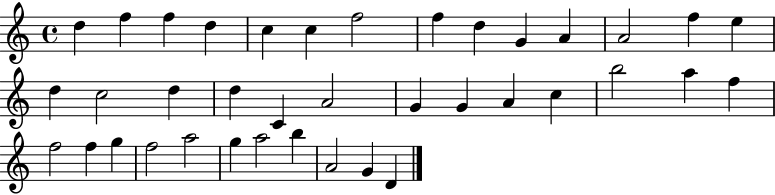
X:1
T:
M:C
L:1/8
K:C
d2 f2 f2 d2 | c2 c2 f4 | f2 d2 G2 A2 | A4 f2 e2 |
d2 c4 d2 | d2 C2 A4 | G2 G2 A2 c2 | b4 a2 f2 |
f4 f2 g2 | f4 a4 | g2 a4 b2 | A4 G2 D2 |]